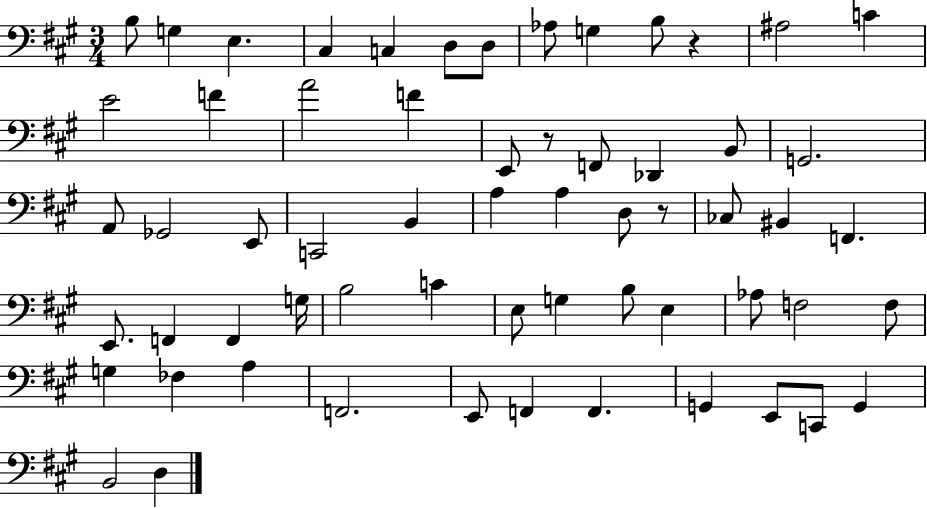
{
  \clef bass
  \numericTimeSignature
  \time 3/4
  \key a \major
  b8 g4 e4. | cis4 c4 d8 d8 | aes8 g4 b8 r4 | ais2 c'4 | \break e'2 f'4 | a'2 f'4 | e,8 r8 f,8 des,4 b,8 | g,2. | \break a,8 ges,2 e,8 | c,2 b,4 | a4 a4 d8 r8 | ces8 bis,4 f,4. | \break e,8. f,4 f,4 g16 | b2 c'4 | e8 g4 b8 e4 | aes8 f2 f8 | \break g4 fes4 a4 | f,2. | e,8 f,4 f,4. | g,4 e,8 c,8 g,4 | \break b,2 d4 | \bar "|."
}